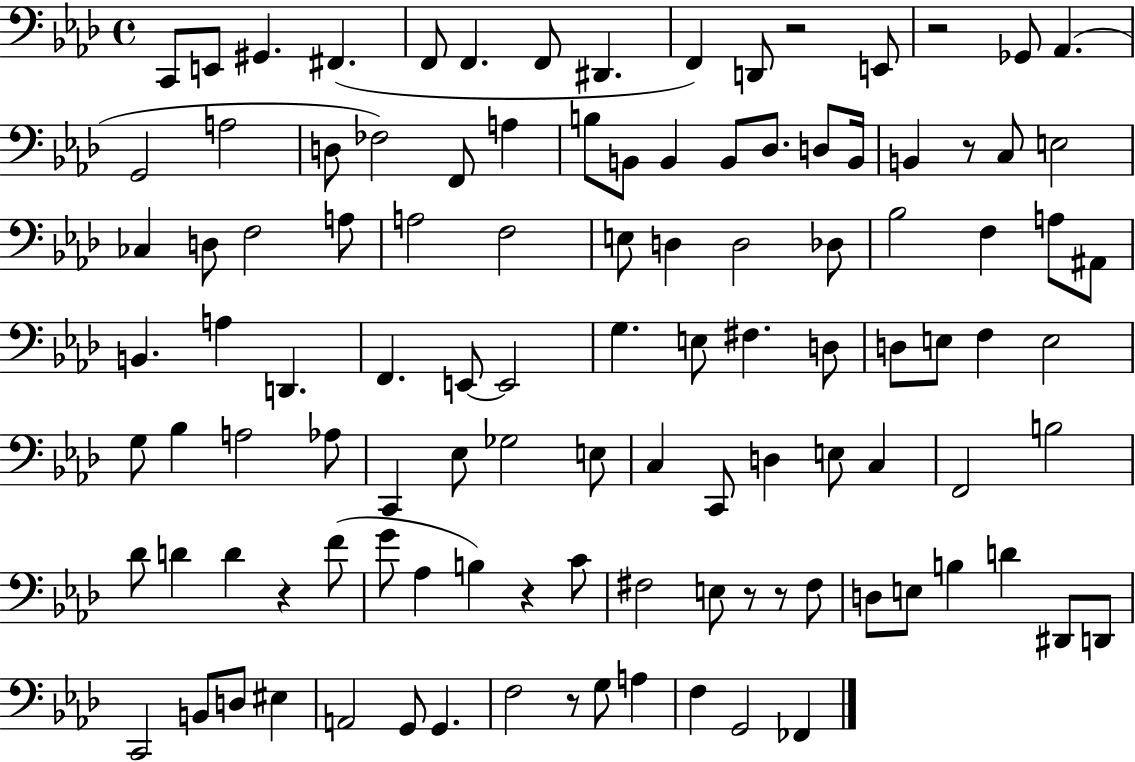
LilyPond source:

{
  \clef bass
  \time 4/4
  \defaultTimeSignature
  \key aes \major
  c,8 e,8 gis,4. fis,4.( | f,8 f,4. f,8 dis,4. | f,4) d,8 r2 e,8 | r2 ges,8 aes,4.( | \break g,2 a2 | d8 fes2) f,8 a4 | b8 b,8 b,4 b,8 des8. d8 b,16 | b,4 r8 c8 e2 | \break ces4 d8 f2 a8 | a2 f2 | e8 d4 d2 des8 | bes2 f4 a8 ais,8 | \break b,4. a4 d,4. | f,4. e,8~ e,2 | g4. e8 fis4. d8 | d8 e8 f4 e2 | \break g8 bes4 a2 aes8 | c,4 ees8 ges2 e8 | c4 c,8 d4 e8 c4 | f,2 b2 | \break des'8 d'4 d'4 r4 f'8( | g'8 aes4 b4) r4 c'8 | fis2 e8 r8 r8 fis8 | d8 e8 b4 d'4 dis,8 d,8 | \break c,2 b,8 d8 eis4 | a,2 g,8 g,4. | f2 r8 g8 a4 | f4 g,2 fes,4 | \break \bar "|."
}